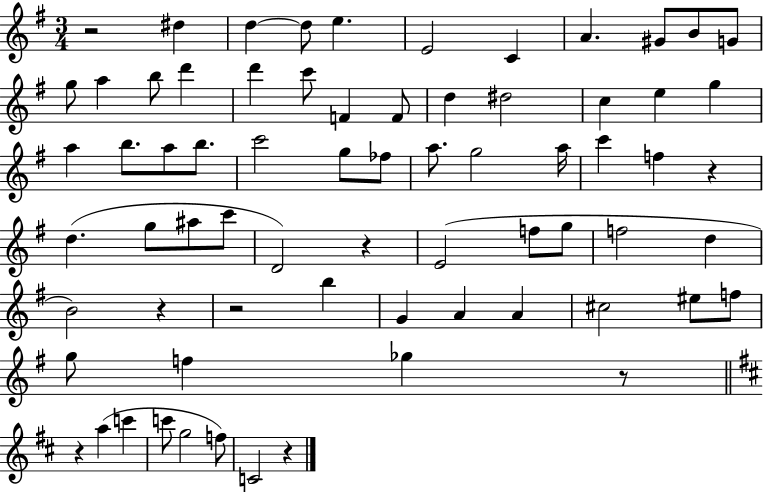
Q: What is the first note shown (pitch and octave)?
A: D#5